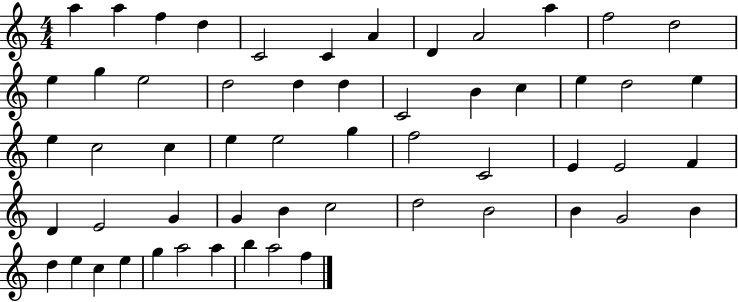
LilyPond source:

{
  \clef treble
  \numericTimeSignature
  \time 4/4
  \key c \major
  a''4 a''4 f''4 d''4 | c'2 c'4 a'4 | d'4 a'2 a''4 | f''2 d''2 | \break e''4 g''4 e''2 | d''2 d''4 d''4 | c'2 b'4 c''4 | e''4 d''2 e''4 | \break e''4 c''2 c''4 | e''4 e''2 g''4 | f''2 c'2 | e'4 e'2 f'4 | \break d'4 e'2 g'4 | g'4 b'4 c''2 | d''2 b'2 | b'4 g'2 b'4 | \break d''4 e''4 c''4 e''4 | g''4 a''2 a''4 | b''4 a''2 f''4 | \bar "|."
}